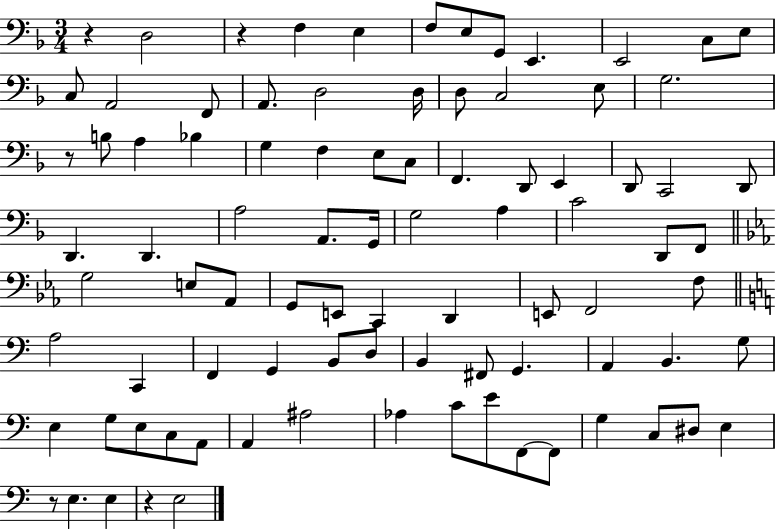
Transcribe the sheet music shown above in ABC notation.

X:1
T:
M:3/4
L:1/8
K:F clef=bass
z2 D,4 | z2 F,2 E,2 | F, E, G,, E,,3 | E,,4 C, E, |
C, A,,4 F,, | A,,3/2 D,4 D,/2 | D, C,4 E, | G,6 |
z =B, A,2 _B,2 | G,2 F,2 E, C, | F,,3 D,, E,,2 | D,, C,,4 D,, |
D,,3 D,,3 | A,4 A,,3/2 G,,/2 | G,4 A,2 | C4 D,, F,, ||
K:Eb clef=bass
G,4 =E, A,, | G,, =E,, C,,2 D,,2 | =E,, F,,4 F, ||
K:C clef=bass
A,4 C,,2 | F,,2 G,,2 B,, D, | B,,2 ^F,, G,,3 | A,,2 B,,3 G, |
E,2 G, E, C, A,, | A,,2 ^A,4 | _A,2 C E F,,- F,, | G,2 C, ^D, E,2 |
z E,3 E,2 | z2 E,4 |]